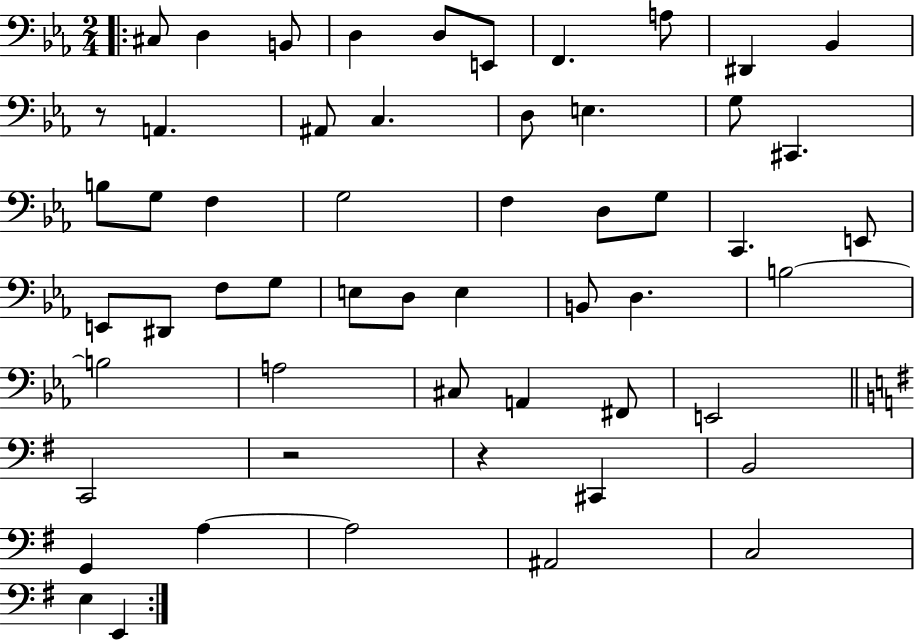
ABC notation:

X:1
T:
M:2/4
L:1/8
K:Eb clef=bass
|: ^C, D,2 =B,, | D,2 D, =E,, | F,,3 =A, | ^D,,2 B,,2 |
z =A,,3 | ^A,, C,3 | D, =E,3 | G, ^C,,3 |
=B, G, F,2 | G,4 | F,2 D, G, | C,,3 =E,, |
=E,, ^D,, F, G, | =E, D, =E,2 | =B,, D,3 | =B,4- |
=B,4 | =A,4 | ^C, =A,,2 ^F,, | =E,,4 ||
K:Em clef=bass
C,,4 | z4 | z2 ^C,,2 | B,,4 |
G,,2 A,2- | A,4 | ^A,,4 | C,4 |
E,2 E,,2 :|